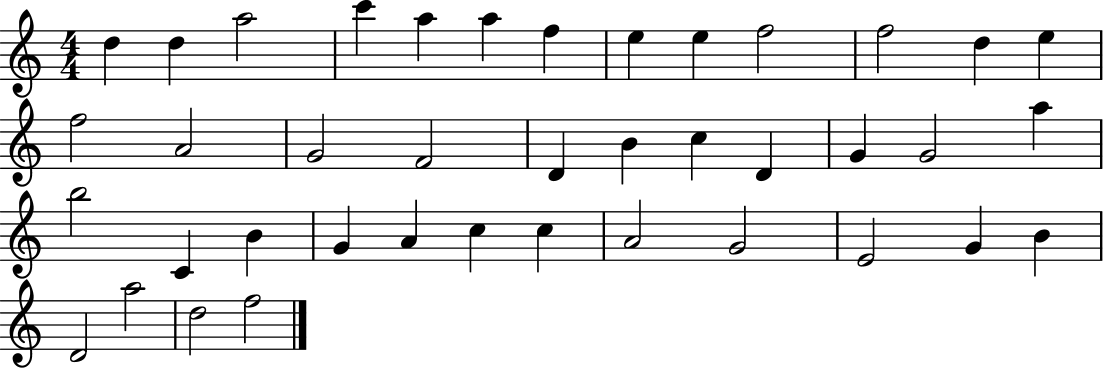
X:1
T:
M:4/4
L:1/8
K:C
d2 d2 a4 | c'2 a2 a2 f2 | e2 e2 f4 | f4 d2 e2 |
f4 A4 | G4 F4 | D2 B2 c2 D2 | G2 G4 a2 |
b4 C2 B2 | G2 A2 c2 c2 | A4 G4 | E4 G2 B2 |
D4 a4 | d4 f4 |]